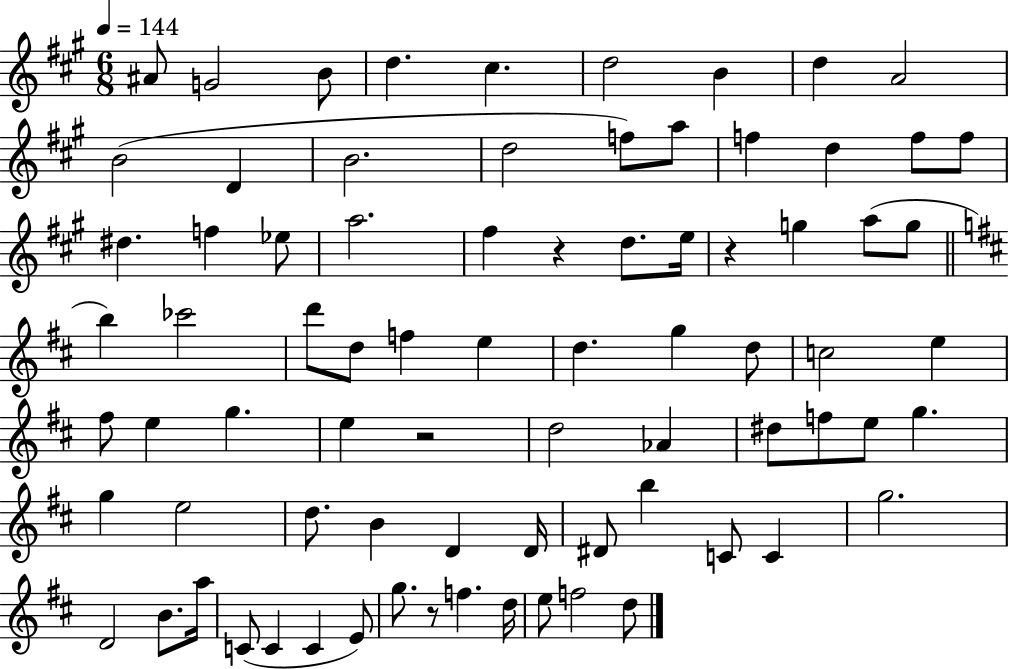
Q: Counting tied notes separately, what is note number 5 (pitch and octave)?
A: C#5